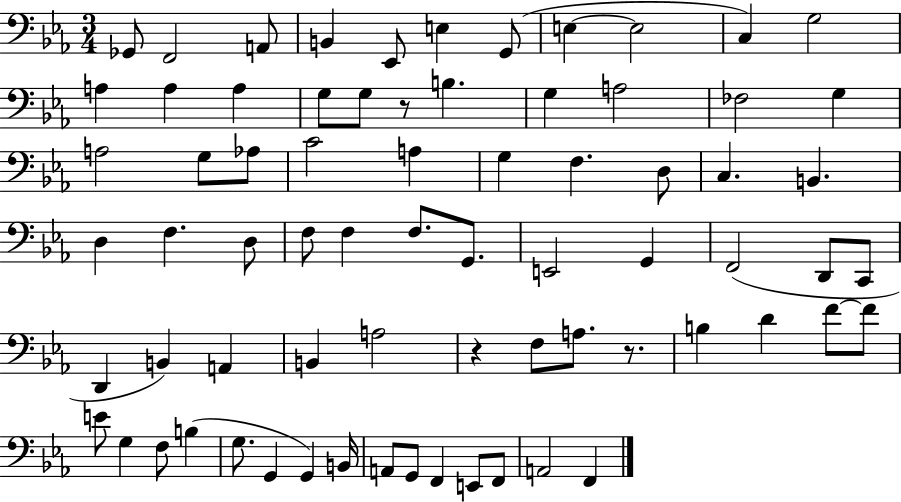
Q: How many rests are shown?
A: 3